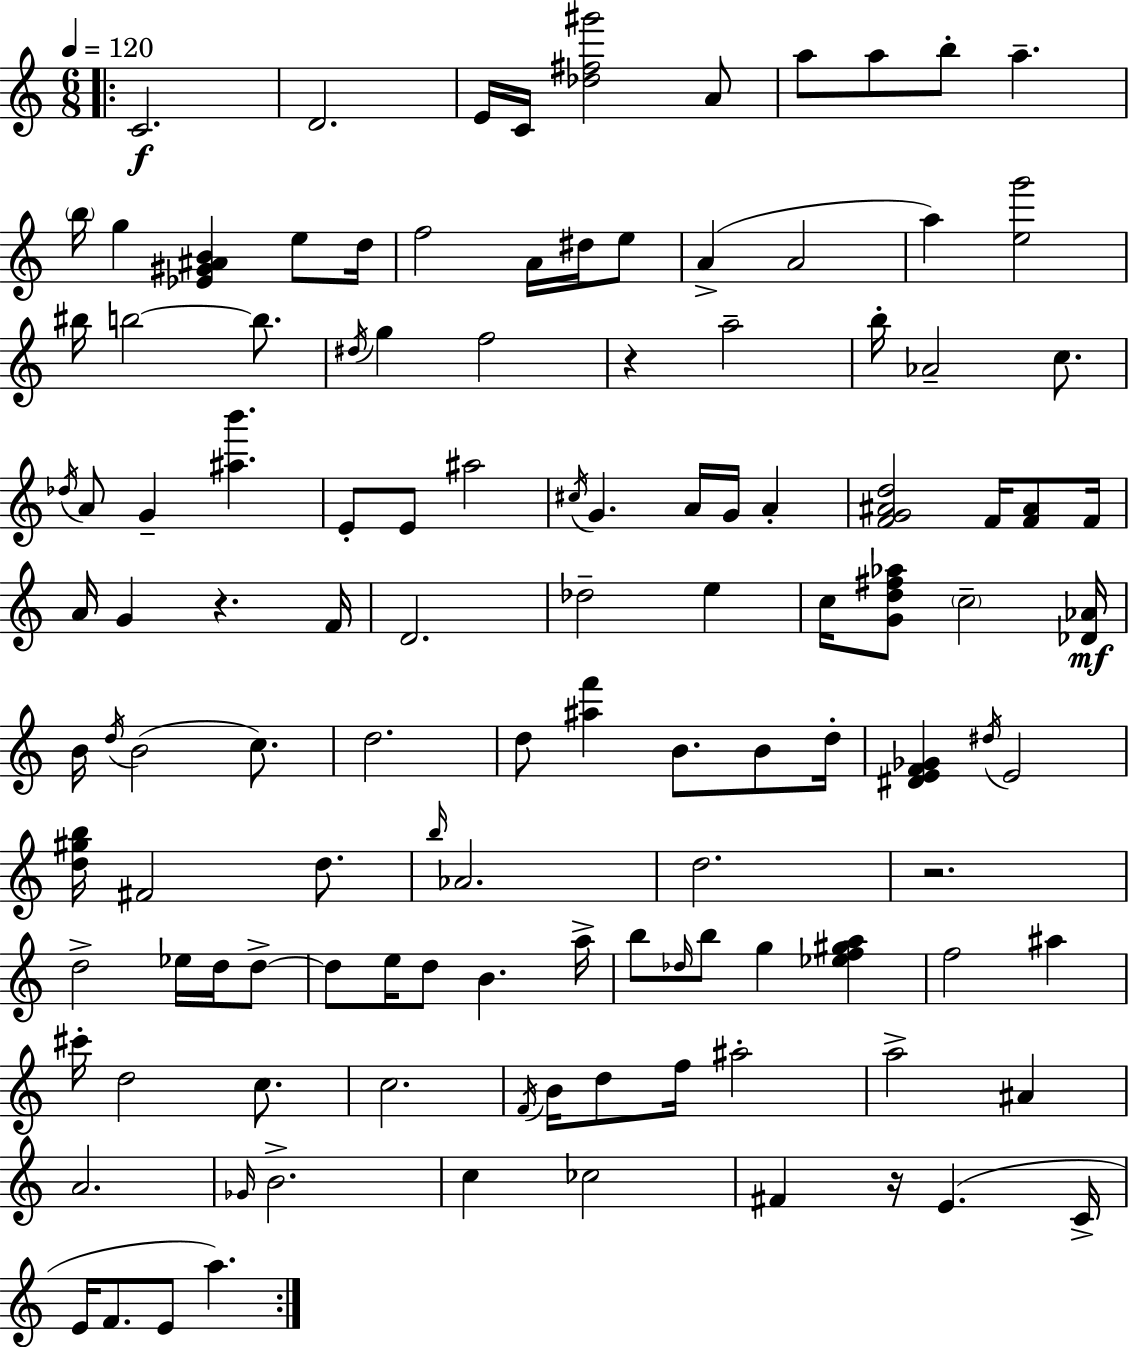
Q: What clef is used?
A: treble